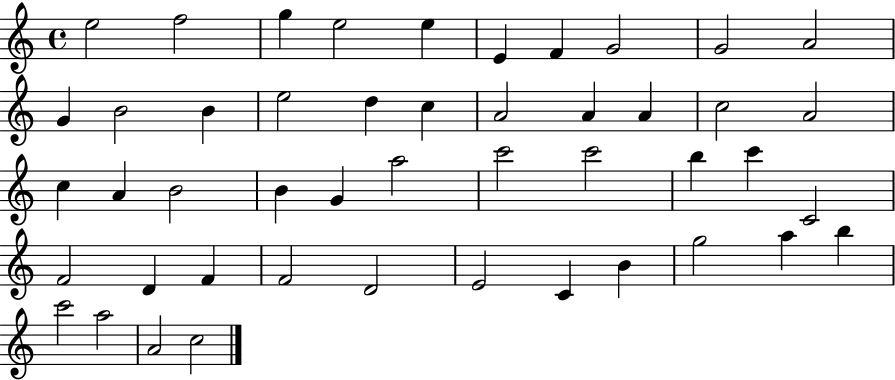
E5/h F5/h G5/q E5/h E5/q E4/q F4/q G4/h G4/h A4/h G4/q B4/h B4/q E5/h D5/q C5/q A4/h A4/q A4/q C5/h A4/h C5/q A4/q B4/h B4/q G4/q A5/h C6/h C6/h B5/q C6/q C4/h F4/h D4/q F4/q F4/h D4/h E4/h C4/q B4/q G5/h A5/q B5/q C6/h A5/h A4/h C5/h